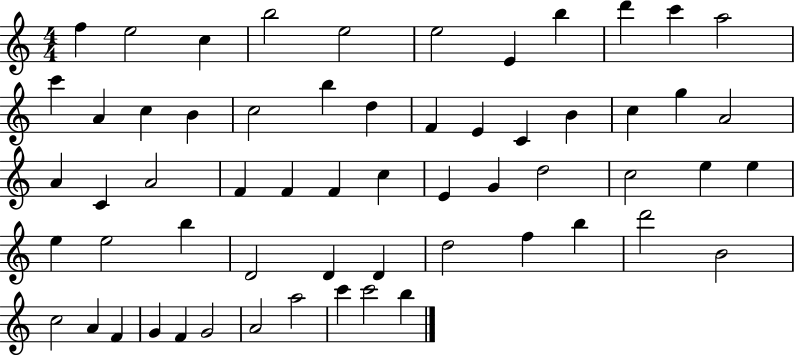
{
  \clef treble
  \numericTimeSignature
  \time 4/4
  \key c \major
  f''4 e''2 c''4 | b''2 e''2 | e''2 e'4 b''4 | d'''4 c'''4 a''2 | \break c'''4 a'4 c''4 b'4 | c''2 b''4 d''4 | f'4 e'4 c'4 b'4 | c''4 g''4 a'2 | \break a'4 c'4 a'2 | f'4 f'4 f'4 c''4 | e'4 g'4 d''2 | c''2 e''4 e''4 | \break e''4 e''2 b''4 | d'2 d'4 d'4 | d''2 f''4 b''4 | d'''2 b'2 | \break c''2 a'4 f'4 | g'4 f'4 g'2 | a'2 a''2 | c'''4 c'''2 b''4 | \break \bar "|."
}